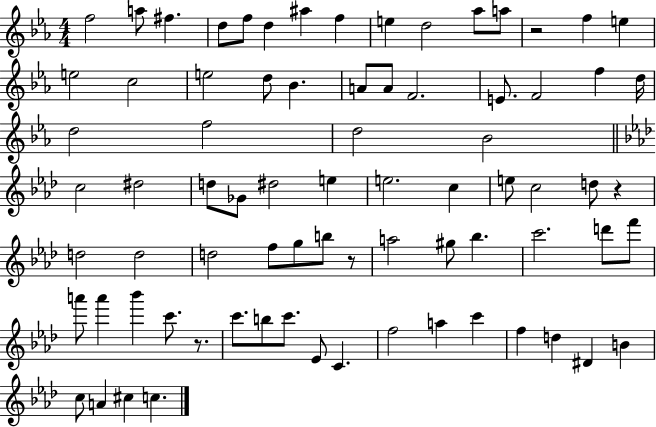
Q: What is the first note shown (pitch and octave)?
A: F5